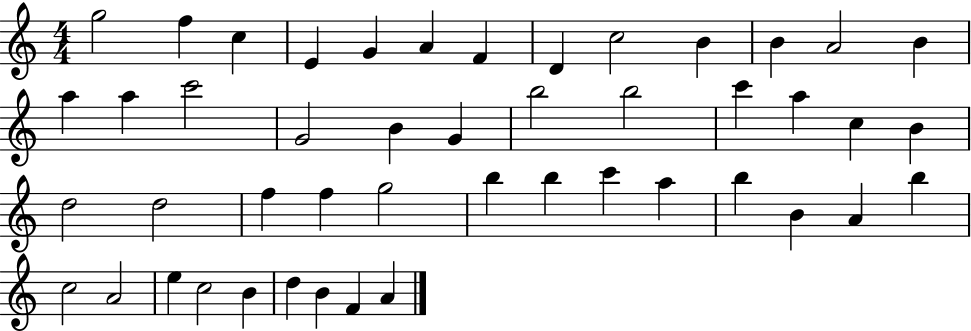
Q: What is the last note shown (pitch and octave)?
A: A4